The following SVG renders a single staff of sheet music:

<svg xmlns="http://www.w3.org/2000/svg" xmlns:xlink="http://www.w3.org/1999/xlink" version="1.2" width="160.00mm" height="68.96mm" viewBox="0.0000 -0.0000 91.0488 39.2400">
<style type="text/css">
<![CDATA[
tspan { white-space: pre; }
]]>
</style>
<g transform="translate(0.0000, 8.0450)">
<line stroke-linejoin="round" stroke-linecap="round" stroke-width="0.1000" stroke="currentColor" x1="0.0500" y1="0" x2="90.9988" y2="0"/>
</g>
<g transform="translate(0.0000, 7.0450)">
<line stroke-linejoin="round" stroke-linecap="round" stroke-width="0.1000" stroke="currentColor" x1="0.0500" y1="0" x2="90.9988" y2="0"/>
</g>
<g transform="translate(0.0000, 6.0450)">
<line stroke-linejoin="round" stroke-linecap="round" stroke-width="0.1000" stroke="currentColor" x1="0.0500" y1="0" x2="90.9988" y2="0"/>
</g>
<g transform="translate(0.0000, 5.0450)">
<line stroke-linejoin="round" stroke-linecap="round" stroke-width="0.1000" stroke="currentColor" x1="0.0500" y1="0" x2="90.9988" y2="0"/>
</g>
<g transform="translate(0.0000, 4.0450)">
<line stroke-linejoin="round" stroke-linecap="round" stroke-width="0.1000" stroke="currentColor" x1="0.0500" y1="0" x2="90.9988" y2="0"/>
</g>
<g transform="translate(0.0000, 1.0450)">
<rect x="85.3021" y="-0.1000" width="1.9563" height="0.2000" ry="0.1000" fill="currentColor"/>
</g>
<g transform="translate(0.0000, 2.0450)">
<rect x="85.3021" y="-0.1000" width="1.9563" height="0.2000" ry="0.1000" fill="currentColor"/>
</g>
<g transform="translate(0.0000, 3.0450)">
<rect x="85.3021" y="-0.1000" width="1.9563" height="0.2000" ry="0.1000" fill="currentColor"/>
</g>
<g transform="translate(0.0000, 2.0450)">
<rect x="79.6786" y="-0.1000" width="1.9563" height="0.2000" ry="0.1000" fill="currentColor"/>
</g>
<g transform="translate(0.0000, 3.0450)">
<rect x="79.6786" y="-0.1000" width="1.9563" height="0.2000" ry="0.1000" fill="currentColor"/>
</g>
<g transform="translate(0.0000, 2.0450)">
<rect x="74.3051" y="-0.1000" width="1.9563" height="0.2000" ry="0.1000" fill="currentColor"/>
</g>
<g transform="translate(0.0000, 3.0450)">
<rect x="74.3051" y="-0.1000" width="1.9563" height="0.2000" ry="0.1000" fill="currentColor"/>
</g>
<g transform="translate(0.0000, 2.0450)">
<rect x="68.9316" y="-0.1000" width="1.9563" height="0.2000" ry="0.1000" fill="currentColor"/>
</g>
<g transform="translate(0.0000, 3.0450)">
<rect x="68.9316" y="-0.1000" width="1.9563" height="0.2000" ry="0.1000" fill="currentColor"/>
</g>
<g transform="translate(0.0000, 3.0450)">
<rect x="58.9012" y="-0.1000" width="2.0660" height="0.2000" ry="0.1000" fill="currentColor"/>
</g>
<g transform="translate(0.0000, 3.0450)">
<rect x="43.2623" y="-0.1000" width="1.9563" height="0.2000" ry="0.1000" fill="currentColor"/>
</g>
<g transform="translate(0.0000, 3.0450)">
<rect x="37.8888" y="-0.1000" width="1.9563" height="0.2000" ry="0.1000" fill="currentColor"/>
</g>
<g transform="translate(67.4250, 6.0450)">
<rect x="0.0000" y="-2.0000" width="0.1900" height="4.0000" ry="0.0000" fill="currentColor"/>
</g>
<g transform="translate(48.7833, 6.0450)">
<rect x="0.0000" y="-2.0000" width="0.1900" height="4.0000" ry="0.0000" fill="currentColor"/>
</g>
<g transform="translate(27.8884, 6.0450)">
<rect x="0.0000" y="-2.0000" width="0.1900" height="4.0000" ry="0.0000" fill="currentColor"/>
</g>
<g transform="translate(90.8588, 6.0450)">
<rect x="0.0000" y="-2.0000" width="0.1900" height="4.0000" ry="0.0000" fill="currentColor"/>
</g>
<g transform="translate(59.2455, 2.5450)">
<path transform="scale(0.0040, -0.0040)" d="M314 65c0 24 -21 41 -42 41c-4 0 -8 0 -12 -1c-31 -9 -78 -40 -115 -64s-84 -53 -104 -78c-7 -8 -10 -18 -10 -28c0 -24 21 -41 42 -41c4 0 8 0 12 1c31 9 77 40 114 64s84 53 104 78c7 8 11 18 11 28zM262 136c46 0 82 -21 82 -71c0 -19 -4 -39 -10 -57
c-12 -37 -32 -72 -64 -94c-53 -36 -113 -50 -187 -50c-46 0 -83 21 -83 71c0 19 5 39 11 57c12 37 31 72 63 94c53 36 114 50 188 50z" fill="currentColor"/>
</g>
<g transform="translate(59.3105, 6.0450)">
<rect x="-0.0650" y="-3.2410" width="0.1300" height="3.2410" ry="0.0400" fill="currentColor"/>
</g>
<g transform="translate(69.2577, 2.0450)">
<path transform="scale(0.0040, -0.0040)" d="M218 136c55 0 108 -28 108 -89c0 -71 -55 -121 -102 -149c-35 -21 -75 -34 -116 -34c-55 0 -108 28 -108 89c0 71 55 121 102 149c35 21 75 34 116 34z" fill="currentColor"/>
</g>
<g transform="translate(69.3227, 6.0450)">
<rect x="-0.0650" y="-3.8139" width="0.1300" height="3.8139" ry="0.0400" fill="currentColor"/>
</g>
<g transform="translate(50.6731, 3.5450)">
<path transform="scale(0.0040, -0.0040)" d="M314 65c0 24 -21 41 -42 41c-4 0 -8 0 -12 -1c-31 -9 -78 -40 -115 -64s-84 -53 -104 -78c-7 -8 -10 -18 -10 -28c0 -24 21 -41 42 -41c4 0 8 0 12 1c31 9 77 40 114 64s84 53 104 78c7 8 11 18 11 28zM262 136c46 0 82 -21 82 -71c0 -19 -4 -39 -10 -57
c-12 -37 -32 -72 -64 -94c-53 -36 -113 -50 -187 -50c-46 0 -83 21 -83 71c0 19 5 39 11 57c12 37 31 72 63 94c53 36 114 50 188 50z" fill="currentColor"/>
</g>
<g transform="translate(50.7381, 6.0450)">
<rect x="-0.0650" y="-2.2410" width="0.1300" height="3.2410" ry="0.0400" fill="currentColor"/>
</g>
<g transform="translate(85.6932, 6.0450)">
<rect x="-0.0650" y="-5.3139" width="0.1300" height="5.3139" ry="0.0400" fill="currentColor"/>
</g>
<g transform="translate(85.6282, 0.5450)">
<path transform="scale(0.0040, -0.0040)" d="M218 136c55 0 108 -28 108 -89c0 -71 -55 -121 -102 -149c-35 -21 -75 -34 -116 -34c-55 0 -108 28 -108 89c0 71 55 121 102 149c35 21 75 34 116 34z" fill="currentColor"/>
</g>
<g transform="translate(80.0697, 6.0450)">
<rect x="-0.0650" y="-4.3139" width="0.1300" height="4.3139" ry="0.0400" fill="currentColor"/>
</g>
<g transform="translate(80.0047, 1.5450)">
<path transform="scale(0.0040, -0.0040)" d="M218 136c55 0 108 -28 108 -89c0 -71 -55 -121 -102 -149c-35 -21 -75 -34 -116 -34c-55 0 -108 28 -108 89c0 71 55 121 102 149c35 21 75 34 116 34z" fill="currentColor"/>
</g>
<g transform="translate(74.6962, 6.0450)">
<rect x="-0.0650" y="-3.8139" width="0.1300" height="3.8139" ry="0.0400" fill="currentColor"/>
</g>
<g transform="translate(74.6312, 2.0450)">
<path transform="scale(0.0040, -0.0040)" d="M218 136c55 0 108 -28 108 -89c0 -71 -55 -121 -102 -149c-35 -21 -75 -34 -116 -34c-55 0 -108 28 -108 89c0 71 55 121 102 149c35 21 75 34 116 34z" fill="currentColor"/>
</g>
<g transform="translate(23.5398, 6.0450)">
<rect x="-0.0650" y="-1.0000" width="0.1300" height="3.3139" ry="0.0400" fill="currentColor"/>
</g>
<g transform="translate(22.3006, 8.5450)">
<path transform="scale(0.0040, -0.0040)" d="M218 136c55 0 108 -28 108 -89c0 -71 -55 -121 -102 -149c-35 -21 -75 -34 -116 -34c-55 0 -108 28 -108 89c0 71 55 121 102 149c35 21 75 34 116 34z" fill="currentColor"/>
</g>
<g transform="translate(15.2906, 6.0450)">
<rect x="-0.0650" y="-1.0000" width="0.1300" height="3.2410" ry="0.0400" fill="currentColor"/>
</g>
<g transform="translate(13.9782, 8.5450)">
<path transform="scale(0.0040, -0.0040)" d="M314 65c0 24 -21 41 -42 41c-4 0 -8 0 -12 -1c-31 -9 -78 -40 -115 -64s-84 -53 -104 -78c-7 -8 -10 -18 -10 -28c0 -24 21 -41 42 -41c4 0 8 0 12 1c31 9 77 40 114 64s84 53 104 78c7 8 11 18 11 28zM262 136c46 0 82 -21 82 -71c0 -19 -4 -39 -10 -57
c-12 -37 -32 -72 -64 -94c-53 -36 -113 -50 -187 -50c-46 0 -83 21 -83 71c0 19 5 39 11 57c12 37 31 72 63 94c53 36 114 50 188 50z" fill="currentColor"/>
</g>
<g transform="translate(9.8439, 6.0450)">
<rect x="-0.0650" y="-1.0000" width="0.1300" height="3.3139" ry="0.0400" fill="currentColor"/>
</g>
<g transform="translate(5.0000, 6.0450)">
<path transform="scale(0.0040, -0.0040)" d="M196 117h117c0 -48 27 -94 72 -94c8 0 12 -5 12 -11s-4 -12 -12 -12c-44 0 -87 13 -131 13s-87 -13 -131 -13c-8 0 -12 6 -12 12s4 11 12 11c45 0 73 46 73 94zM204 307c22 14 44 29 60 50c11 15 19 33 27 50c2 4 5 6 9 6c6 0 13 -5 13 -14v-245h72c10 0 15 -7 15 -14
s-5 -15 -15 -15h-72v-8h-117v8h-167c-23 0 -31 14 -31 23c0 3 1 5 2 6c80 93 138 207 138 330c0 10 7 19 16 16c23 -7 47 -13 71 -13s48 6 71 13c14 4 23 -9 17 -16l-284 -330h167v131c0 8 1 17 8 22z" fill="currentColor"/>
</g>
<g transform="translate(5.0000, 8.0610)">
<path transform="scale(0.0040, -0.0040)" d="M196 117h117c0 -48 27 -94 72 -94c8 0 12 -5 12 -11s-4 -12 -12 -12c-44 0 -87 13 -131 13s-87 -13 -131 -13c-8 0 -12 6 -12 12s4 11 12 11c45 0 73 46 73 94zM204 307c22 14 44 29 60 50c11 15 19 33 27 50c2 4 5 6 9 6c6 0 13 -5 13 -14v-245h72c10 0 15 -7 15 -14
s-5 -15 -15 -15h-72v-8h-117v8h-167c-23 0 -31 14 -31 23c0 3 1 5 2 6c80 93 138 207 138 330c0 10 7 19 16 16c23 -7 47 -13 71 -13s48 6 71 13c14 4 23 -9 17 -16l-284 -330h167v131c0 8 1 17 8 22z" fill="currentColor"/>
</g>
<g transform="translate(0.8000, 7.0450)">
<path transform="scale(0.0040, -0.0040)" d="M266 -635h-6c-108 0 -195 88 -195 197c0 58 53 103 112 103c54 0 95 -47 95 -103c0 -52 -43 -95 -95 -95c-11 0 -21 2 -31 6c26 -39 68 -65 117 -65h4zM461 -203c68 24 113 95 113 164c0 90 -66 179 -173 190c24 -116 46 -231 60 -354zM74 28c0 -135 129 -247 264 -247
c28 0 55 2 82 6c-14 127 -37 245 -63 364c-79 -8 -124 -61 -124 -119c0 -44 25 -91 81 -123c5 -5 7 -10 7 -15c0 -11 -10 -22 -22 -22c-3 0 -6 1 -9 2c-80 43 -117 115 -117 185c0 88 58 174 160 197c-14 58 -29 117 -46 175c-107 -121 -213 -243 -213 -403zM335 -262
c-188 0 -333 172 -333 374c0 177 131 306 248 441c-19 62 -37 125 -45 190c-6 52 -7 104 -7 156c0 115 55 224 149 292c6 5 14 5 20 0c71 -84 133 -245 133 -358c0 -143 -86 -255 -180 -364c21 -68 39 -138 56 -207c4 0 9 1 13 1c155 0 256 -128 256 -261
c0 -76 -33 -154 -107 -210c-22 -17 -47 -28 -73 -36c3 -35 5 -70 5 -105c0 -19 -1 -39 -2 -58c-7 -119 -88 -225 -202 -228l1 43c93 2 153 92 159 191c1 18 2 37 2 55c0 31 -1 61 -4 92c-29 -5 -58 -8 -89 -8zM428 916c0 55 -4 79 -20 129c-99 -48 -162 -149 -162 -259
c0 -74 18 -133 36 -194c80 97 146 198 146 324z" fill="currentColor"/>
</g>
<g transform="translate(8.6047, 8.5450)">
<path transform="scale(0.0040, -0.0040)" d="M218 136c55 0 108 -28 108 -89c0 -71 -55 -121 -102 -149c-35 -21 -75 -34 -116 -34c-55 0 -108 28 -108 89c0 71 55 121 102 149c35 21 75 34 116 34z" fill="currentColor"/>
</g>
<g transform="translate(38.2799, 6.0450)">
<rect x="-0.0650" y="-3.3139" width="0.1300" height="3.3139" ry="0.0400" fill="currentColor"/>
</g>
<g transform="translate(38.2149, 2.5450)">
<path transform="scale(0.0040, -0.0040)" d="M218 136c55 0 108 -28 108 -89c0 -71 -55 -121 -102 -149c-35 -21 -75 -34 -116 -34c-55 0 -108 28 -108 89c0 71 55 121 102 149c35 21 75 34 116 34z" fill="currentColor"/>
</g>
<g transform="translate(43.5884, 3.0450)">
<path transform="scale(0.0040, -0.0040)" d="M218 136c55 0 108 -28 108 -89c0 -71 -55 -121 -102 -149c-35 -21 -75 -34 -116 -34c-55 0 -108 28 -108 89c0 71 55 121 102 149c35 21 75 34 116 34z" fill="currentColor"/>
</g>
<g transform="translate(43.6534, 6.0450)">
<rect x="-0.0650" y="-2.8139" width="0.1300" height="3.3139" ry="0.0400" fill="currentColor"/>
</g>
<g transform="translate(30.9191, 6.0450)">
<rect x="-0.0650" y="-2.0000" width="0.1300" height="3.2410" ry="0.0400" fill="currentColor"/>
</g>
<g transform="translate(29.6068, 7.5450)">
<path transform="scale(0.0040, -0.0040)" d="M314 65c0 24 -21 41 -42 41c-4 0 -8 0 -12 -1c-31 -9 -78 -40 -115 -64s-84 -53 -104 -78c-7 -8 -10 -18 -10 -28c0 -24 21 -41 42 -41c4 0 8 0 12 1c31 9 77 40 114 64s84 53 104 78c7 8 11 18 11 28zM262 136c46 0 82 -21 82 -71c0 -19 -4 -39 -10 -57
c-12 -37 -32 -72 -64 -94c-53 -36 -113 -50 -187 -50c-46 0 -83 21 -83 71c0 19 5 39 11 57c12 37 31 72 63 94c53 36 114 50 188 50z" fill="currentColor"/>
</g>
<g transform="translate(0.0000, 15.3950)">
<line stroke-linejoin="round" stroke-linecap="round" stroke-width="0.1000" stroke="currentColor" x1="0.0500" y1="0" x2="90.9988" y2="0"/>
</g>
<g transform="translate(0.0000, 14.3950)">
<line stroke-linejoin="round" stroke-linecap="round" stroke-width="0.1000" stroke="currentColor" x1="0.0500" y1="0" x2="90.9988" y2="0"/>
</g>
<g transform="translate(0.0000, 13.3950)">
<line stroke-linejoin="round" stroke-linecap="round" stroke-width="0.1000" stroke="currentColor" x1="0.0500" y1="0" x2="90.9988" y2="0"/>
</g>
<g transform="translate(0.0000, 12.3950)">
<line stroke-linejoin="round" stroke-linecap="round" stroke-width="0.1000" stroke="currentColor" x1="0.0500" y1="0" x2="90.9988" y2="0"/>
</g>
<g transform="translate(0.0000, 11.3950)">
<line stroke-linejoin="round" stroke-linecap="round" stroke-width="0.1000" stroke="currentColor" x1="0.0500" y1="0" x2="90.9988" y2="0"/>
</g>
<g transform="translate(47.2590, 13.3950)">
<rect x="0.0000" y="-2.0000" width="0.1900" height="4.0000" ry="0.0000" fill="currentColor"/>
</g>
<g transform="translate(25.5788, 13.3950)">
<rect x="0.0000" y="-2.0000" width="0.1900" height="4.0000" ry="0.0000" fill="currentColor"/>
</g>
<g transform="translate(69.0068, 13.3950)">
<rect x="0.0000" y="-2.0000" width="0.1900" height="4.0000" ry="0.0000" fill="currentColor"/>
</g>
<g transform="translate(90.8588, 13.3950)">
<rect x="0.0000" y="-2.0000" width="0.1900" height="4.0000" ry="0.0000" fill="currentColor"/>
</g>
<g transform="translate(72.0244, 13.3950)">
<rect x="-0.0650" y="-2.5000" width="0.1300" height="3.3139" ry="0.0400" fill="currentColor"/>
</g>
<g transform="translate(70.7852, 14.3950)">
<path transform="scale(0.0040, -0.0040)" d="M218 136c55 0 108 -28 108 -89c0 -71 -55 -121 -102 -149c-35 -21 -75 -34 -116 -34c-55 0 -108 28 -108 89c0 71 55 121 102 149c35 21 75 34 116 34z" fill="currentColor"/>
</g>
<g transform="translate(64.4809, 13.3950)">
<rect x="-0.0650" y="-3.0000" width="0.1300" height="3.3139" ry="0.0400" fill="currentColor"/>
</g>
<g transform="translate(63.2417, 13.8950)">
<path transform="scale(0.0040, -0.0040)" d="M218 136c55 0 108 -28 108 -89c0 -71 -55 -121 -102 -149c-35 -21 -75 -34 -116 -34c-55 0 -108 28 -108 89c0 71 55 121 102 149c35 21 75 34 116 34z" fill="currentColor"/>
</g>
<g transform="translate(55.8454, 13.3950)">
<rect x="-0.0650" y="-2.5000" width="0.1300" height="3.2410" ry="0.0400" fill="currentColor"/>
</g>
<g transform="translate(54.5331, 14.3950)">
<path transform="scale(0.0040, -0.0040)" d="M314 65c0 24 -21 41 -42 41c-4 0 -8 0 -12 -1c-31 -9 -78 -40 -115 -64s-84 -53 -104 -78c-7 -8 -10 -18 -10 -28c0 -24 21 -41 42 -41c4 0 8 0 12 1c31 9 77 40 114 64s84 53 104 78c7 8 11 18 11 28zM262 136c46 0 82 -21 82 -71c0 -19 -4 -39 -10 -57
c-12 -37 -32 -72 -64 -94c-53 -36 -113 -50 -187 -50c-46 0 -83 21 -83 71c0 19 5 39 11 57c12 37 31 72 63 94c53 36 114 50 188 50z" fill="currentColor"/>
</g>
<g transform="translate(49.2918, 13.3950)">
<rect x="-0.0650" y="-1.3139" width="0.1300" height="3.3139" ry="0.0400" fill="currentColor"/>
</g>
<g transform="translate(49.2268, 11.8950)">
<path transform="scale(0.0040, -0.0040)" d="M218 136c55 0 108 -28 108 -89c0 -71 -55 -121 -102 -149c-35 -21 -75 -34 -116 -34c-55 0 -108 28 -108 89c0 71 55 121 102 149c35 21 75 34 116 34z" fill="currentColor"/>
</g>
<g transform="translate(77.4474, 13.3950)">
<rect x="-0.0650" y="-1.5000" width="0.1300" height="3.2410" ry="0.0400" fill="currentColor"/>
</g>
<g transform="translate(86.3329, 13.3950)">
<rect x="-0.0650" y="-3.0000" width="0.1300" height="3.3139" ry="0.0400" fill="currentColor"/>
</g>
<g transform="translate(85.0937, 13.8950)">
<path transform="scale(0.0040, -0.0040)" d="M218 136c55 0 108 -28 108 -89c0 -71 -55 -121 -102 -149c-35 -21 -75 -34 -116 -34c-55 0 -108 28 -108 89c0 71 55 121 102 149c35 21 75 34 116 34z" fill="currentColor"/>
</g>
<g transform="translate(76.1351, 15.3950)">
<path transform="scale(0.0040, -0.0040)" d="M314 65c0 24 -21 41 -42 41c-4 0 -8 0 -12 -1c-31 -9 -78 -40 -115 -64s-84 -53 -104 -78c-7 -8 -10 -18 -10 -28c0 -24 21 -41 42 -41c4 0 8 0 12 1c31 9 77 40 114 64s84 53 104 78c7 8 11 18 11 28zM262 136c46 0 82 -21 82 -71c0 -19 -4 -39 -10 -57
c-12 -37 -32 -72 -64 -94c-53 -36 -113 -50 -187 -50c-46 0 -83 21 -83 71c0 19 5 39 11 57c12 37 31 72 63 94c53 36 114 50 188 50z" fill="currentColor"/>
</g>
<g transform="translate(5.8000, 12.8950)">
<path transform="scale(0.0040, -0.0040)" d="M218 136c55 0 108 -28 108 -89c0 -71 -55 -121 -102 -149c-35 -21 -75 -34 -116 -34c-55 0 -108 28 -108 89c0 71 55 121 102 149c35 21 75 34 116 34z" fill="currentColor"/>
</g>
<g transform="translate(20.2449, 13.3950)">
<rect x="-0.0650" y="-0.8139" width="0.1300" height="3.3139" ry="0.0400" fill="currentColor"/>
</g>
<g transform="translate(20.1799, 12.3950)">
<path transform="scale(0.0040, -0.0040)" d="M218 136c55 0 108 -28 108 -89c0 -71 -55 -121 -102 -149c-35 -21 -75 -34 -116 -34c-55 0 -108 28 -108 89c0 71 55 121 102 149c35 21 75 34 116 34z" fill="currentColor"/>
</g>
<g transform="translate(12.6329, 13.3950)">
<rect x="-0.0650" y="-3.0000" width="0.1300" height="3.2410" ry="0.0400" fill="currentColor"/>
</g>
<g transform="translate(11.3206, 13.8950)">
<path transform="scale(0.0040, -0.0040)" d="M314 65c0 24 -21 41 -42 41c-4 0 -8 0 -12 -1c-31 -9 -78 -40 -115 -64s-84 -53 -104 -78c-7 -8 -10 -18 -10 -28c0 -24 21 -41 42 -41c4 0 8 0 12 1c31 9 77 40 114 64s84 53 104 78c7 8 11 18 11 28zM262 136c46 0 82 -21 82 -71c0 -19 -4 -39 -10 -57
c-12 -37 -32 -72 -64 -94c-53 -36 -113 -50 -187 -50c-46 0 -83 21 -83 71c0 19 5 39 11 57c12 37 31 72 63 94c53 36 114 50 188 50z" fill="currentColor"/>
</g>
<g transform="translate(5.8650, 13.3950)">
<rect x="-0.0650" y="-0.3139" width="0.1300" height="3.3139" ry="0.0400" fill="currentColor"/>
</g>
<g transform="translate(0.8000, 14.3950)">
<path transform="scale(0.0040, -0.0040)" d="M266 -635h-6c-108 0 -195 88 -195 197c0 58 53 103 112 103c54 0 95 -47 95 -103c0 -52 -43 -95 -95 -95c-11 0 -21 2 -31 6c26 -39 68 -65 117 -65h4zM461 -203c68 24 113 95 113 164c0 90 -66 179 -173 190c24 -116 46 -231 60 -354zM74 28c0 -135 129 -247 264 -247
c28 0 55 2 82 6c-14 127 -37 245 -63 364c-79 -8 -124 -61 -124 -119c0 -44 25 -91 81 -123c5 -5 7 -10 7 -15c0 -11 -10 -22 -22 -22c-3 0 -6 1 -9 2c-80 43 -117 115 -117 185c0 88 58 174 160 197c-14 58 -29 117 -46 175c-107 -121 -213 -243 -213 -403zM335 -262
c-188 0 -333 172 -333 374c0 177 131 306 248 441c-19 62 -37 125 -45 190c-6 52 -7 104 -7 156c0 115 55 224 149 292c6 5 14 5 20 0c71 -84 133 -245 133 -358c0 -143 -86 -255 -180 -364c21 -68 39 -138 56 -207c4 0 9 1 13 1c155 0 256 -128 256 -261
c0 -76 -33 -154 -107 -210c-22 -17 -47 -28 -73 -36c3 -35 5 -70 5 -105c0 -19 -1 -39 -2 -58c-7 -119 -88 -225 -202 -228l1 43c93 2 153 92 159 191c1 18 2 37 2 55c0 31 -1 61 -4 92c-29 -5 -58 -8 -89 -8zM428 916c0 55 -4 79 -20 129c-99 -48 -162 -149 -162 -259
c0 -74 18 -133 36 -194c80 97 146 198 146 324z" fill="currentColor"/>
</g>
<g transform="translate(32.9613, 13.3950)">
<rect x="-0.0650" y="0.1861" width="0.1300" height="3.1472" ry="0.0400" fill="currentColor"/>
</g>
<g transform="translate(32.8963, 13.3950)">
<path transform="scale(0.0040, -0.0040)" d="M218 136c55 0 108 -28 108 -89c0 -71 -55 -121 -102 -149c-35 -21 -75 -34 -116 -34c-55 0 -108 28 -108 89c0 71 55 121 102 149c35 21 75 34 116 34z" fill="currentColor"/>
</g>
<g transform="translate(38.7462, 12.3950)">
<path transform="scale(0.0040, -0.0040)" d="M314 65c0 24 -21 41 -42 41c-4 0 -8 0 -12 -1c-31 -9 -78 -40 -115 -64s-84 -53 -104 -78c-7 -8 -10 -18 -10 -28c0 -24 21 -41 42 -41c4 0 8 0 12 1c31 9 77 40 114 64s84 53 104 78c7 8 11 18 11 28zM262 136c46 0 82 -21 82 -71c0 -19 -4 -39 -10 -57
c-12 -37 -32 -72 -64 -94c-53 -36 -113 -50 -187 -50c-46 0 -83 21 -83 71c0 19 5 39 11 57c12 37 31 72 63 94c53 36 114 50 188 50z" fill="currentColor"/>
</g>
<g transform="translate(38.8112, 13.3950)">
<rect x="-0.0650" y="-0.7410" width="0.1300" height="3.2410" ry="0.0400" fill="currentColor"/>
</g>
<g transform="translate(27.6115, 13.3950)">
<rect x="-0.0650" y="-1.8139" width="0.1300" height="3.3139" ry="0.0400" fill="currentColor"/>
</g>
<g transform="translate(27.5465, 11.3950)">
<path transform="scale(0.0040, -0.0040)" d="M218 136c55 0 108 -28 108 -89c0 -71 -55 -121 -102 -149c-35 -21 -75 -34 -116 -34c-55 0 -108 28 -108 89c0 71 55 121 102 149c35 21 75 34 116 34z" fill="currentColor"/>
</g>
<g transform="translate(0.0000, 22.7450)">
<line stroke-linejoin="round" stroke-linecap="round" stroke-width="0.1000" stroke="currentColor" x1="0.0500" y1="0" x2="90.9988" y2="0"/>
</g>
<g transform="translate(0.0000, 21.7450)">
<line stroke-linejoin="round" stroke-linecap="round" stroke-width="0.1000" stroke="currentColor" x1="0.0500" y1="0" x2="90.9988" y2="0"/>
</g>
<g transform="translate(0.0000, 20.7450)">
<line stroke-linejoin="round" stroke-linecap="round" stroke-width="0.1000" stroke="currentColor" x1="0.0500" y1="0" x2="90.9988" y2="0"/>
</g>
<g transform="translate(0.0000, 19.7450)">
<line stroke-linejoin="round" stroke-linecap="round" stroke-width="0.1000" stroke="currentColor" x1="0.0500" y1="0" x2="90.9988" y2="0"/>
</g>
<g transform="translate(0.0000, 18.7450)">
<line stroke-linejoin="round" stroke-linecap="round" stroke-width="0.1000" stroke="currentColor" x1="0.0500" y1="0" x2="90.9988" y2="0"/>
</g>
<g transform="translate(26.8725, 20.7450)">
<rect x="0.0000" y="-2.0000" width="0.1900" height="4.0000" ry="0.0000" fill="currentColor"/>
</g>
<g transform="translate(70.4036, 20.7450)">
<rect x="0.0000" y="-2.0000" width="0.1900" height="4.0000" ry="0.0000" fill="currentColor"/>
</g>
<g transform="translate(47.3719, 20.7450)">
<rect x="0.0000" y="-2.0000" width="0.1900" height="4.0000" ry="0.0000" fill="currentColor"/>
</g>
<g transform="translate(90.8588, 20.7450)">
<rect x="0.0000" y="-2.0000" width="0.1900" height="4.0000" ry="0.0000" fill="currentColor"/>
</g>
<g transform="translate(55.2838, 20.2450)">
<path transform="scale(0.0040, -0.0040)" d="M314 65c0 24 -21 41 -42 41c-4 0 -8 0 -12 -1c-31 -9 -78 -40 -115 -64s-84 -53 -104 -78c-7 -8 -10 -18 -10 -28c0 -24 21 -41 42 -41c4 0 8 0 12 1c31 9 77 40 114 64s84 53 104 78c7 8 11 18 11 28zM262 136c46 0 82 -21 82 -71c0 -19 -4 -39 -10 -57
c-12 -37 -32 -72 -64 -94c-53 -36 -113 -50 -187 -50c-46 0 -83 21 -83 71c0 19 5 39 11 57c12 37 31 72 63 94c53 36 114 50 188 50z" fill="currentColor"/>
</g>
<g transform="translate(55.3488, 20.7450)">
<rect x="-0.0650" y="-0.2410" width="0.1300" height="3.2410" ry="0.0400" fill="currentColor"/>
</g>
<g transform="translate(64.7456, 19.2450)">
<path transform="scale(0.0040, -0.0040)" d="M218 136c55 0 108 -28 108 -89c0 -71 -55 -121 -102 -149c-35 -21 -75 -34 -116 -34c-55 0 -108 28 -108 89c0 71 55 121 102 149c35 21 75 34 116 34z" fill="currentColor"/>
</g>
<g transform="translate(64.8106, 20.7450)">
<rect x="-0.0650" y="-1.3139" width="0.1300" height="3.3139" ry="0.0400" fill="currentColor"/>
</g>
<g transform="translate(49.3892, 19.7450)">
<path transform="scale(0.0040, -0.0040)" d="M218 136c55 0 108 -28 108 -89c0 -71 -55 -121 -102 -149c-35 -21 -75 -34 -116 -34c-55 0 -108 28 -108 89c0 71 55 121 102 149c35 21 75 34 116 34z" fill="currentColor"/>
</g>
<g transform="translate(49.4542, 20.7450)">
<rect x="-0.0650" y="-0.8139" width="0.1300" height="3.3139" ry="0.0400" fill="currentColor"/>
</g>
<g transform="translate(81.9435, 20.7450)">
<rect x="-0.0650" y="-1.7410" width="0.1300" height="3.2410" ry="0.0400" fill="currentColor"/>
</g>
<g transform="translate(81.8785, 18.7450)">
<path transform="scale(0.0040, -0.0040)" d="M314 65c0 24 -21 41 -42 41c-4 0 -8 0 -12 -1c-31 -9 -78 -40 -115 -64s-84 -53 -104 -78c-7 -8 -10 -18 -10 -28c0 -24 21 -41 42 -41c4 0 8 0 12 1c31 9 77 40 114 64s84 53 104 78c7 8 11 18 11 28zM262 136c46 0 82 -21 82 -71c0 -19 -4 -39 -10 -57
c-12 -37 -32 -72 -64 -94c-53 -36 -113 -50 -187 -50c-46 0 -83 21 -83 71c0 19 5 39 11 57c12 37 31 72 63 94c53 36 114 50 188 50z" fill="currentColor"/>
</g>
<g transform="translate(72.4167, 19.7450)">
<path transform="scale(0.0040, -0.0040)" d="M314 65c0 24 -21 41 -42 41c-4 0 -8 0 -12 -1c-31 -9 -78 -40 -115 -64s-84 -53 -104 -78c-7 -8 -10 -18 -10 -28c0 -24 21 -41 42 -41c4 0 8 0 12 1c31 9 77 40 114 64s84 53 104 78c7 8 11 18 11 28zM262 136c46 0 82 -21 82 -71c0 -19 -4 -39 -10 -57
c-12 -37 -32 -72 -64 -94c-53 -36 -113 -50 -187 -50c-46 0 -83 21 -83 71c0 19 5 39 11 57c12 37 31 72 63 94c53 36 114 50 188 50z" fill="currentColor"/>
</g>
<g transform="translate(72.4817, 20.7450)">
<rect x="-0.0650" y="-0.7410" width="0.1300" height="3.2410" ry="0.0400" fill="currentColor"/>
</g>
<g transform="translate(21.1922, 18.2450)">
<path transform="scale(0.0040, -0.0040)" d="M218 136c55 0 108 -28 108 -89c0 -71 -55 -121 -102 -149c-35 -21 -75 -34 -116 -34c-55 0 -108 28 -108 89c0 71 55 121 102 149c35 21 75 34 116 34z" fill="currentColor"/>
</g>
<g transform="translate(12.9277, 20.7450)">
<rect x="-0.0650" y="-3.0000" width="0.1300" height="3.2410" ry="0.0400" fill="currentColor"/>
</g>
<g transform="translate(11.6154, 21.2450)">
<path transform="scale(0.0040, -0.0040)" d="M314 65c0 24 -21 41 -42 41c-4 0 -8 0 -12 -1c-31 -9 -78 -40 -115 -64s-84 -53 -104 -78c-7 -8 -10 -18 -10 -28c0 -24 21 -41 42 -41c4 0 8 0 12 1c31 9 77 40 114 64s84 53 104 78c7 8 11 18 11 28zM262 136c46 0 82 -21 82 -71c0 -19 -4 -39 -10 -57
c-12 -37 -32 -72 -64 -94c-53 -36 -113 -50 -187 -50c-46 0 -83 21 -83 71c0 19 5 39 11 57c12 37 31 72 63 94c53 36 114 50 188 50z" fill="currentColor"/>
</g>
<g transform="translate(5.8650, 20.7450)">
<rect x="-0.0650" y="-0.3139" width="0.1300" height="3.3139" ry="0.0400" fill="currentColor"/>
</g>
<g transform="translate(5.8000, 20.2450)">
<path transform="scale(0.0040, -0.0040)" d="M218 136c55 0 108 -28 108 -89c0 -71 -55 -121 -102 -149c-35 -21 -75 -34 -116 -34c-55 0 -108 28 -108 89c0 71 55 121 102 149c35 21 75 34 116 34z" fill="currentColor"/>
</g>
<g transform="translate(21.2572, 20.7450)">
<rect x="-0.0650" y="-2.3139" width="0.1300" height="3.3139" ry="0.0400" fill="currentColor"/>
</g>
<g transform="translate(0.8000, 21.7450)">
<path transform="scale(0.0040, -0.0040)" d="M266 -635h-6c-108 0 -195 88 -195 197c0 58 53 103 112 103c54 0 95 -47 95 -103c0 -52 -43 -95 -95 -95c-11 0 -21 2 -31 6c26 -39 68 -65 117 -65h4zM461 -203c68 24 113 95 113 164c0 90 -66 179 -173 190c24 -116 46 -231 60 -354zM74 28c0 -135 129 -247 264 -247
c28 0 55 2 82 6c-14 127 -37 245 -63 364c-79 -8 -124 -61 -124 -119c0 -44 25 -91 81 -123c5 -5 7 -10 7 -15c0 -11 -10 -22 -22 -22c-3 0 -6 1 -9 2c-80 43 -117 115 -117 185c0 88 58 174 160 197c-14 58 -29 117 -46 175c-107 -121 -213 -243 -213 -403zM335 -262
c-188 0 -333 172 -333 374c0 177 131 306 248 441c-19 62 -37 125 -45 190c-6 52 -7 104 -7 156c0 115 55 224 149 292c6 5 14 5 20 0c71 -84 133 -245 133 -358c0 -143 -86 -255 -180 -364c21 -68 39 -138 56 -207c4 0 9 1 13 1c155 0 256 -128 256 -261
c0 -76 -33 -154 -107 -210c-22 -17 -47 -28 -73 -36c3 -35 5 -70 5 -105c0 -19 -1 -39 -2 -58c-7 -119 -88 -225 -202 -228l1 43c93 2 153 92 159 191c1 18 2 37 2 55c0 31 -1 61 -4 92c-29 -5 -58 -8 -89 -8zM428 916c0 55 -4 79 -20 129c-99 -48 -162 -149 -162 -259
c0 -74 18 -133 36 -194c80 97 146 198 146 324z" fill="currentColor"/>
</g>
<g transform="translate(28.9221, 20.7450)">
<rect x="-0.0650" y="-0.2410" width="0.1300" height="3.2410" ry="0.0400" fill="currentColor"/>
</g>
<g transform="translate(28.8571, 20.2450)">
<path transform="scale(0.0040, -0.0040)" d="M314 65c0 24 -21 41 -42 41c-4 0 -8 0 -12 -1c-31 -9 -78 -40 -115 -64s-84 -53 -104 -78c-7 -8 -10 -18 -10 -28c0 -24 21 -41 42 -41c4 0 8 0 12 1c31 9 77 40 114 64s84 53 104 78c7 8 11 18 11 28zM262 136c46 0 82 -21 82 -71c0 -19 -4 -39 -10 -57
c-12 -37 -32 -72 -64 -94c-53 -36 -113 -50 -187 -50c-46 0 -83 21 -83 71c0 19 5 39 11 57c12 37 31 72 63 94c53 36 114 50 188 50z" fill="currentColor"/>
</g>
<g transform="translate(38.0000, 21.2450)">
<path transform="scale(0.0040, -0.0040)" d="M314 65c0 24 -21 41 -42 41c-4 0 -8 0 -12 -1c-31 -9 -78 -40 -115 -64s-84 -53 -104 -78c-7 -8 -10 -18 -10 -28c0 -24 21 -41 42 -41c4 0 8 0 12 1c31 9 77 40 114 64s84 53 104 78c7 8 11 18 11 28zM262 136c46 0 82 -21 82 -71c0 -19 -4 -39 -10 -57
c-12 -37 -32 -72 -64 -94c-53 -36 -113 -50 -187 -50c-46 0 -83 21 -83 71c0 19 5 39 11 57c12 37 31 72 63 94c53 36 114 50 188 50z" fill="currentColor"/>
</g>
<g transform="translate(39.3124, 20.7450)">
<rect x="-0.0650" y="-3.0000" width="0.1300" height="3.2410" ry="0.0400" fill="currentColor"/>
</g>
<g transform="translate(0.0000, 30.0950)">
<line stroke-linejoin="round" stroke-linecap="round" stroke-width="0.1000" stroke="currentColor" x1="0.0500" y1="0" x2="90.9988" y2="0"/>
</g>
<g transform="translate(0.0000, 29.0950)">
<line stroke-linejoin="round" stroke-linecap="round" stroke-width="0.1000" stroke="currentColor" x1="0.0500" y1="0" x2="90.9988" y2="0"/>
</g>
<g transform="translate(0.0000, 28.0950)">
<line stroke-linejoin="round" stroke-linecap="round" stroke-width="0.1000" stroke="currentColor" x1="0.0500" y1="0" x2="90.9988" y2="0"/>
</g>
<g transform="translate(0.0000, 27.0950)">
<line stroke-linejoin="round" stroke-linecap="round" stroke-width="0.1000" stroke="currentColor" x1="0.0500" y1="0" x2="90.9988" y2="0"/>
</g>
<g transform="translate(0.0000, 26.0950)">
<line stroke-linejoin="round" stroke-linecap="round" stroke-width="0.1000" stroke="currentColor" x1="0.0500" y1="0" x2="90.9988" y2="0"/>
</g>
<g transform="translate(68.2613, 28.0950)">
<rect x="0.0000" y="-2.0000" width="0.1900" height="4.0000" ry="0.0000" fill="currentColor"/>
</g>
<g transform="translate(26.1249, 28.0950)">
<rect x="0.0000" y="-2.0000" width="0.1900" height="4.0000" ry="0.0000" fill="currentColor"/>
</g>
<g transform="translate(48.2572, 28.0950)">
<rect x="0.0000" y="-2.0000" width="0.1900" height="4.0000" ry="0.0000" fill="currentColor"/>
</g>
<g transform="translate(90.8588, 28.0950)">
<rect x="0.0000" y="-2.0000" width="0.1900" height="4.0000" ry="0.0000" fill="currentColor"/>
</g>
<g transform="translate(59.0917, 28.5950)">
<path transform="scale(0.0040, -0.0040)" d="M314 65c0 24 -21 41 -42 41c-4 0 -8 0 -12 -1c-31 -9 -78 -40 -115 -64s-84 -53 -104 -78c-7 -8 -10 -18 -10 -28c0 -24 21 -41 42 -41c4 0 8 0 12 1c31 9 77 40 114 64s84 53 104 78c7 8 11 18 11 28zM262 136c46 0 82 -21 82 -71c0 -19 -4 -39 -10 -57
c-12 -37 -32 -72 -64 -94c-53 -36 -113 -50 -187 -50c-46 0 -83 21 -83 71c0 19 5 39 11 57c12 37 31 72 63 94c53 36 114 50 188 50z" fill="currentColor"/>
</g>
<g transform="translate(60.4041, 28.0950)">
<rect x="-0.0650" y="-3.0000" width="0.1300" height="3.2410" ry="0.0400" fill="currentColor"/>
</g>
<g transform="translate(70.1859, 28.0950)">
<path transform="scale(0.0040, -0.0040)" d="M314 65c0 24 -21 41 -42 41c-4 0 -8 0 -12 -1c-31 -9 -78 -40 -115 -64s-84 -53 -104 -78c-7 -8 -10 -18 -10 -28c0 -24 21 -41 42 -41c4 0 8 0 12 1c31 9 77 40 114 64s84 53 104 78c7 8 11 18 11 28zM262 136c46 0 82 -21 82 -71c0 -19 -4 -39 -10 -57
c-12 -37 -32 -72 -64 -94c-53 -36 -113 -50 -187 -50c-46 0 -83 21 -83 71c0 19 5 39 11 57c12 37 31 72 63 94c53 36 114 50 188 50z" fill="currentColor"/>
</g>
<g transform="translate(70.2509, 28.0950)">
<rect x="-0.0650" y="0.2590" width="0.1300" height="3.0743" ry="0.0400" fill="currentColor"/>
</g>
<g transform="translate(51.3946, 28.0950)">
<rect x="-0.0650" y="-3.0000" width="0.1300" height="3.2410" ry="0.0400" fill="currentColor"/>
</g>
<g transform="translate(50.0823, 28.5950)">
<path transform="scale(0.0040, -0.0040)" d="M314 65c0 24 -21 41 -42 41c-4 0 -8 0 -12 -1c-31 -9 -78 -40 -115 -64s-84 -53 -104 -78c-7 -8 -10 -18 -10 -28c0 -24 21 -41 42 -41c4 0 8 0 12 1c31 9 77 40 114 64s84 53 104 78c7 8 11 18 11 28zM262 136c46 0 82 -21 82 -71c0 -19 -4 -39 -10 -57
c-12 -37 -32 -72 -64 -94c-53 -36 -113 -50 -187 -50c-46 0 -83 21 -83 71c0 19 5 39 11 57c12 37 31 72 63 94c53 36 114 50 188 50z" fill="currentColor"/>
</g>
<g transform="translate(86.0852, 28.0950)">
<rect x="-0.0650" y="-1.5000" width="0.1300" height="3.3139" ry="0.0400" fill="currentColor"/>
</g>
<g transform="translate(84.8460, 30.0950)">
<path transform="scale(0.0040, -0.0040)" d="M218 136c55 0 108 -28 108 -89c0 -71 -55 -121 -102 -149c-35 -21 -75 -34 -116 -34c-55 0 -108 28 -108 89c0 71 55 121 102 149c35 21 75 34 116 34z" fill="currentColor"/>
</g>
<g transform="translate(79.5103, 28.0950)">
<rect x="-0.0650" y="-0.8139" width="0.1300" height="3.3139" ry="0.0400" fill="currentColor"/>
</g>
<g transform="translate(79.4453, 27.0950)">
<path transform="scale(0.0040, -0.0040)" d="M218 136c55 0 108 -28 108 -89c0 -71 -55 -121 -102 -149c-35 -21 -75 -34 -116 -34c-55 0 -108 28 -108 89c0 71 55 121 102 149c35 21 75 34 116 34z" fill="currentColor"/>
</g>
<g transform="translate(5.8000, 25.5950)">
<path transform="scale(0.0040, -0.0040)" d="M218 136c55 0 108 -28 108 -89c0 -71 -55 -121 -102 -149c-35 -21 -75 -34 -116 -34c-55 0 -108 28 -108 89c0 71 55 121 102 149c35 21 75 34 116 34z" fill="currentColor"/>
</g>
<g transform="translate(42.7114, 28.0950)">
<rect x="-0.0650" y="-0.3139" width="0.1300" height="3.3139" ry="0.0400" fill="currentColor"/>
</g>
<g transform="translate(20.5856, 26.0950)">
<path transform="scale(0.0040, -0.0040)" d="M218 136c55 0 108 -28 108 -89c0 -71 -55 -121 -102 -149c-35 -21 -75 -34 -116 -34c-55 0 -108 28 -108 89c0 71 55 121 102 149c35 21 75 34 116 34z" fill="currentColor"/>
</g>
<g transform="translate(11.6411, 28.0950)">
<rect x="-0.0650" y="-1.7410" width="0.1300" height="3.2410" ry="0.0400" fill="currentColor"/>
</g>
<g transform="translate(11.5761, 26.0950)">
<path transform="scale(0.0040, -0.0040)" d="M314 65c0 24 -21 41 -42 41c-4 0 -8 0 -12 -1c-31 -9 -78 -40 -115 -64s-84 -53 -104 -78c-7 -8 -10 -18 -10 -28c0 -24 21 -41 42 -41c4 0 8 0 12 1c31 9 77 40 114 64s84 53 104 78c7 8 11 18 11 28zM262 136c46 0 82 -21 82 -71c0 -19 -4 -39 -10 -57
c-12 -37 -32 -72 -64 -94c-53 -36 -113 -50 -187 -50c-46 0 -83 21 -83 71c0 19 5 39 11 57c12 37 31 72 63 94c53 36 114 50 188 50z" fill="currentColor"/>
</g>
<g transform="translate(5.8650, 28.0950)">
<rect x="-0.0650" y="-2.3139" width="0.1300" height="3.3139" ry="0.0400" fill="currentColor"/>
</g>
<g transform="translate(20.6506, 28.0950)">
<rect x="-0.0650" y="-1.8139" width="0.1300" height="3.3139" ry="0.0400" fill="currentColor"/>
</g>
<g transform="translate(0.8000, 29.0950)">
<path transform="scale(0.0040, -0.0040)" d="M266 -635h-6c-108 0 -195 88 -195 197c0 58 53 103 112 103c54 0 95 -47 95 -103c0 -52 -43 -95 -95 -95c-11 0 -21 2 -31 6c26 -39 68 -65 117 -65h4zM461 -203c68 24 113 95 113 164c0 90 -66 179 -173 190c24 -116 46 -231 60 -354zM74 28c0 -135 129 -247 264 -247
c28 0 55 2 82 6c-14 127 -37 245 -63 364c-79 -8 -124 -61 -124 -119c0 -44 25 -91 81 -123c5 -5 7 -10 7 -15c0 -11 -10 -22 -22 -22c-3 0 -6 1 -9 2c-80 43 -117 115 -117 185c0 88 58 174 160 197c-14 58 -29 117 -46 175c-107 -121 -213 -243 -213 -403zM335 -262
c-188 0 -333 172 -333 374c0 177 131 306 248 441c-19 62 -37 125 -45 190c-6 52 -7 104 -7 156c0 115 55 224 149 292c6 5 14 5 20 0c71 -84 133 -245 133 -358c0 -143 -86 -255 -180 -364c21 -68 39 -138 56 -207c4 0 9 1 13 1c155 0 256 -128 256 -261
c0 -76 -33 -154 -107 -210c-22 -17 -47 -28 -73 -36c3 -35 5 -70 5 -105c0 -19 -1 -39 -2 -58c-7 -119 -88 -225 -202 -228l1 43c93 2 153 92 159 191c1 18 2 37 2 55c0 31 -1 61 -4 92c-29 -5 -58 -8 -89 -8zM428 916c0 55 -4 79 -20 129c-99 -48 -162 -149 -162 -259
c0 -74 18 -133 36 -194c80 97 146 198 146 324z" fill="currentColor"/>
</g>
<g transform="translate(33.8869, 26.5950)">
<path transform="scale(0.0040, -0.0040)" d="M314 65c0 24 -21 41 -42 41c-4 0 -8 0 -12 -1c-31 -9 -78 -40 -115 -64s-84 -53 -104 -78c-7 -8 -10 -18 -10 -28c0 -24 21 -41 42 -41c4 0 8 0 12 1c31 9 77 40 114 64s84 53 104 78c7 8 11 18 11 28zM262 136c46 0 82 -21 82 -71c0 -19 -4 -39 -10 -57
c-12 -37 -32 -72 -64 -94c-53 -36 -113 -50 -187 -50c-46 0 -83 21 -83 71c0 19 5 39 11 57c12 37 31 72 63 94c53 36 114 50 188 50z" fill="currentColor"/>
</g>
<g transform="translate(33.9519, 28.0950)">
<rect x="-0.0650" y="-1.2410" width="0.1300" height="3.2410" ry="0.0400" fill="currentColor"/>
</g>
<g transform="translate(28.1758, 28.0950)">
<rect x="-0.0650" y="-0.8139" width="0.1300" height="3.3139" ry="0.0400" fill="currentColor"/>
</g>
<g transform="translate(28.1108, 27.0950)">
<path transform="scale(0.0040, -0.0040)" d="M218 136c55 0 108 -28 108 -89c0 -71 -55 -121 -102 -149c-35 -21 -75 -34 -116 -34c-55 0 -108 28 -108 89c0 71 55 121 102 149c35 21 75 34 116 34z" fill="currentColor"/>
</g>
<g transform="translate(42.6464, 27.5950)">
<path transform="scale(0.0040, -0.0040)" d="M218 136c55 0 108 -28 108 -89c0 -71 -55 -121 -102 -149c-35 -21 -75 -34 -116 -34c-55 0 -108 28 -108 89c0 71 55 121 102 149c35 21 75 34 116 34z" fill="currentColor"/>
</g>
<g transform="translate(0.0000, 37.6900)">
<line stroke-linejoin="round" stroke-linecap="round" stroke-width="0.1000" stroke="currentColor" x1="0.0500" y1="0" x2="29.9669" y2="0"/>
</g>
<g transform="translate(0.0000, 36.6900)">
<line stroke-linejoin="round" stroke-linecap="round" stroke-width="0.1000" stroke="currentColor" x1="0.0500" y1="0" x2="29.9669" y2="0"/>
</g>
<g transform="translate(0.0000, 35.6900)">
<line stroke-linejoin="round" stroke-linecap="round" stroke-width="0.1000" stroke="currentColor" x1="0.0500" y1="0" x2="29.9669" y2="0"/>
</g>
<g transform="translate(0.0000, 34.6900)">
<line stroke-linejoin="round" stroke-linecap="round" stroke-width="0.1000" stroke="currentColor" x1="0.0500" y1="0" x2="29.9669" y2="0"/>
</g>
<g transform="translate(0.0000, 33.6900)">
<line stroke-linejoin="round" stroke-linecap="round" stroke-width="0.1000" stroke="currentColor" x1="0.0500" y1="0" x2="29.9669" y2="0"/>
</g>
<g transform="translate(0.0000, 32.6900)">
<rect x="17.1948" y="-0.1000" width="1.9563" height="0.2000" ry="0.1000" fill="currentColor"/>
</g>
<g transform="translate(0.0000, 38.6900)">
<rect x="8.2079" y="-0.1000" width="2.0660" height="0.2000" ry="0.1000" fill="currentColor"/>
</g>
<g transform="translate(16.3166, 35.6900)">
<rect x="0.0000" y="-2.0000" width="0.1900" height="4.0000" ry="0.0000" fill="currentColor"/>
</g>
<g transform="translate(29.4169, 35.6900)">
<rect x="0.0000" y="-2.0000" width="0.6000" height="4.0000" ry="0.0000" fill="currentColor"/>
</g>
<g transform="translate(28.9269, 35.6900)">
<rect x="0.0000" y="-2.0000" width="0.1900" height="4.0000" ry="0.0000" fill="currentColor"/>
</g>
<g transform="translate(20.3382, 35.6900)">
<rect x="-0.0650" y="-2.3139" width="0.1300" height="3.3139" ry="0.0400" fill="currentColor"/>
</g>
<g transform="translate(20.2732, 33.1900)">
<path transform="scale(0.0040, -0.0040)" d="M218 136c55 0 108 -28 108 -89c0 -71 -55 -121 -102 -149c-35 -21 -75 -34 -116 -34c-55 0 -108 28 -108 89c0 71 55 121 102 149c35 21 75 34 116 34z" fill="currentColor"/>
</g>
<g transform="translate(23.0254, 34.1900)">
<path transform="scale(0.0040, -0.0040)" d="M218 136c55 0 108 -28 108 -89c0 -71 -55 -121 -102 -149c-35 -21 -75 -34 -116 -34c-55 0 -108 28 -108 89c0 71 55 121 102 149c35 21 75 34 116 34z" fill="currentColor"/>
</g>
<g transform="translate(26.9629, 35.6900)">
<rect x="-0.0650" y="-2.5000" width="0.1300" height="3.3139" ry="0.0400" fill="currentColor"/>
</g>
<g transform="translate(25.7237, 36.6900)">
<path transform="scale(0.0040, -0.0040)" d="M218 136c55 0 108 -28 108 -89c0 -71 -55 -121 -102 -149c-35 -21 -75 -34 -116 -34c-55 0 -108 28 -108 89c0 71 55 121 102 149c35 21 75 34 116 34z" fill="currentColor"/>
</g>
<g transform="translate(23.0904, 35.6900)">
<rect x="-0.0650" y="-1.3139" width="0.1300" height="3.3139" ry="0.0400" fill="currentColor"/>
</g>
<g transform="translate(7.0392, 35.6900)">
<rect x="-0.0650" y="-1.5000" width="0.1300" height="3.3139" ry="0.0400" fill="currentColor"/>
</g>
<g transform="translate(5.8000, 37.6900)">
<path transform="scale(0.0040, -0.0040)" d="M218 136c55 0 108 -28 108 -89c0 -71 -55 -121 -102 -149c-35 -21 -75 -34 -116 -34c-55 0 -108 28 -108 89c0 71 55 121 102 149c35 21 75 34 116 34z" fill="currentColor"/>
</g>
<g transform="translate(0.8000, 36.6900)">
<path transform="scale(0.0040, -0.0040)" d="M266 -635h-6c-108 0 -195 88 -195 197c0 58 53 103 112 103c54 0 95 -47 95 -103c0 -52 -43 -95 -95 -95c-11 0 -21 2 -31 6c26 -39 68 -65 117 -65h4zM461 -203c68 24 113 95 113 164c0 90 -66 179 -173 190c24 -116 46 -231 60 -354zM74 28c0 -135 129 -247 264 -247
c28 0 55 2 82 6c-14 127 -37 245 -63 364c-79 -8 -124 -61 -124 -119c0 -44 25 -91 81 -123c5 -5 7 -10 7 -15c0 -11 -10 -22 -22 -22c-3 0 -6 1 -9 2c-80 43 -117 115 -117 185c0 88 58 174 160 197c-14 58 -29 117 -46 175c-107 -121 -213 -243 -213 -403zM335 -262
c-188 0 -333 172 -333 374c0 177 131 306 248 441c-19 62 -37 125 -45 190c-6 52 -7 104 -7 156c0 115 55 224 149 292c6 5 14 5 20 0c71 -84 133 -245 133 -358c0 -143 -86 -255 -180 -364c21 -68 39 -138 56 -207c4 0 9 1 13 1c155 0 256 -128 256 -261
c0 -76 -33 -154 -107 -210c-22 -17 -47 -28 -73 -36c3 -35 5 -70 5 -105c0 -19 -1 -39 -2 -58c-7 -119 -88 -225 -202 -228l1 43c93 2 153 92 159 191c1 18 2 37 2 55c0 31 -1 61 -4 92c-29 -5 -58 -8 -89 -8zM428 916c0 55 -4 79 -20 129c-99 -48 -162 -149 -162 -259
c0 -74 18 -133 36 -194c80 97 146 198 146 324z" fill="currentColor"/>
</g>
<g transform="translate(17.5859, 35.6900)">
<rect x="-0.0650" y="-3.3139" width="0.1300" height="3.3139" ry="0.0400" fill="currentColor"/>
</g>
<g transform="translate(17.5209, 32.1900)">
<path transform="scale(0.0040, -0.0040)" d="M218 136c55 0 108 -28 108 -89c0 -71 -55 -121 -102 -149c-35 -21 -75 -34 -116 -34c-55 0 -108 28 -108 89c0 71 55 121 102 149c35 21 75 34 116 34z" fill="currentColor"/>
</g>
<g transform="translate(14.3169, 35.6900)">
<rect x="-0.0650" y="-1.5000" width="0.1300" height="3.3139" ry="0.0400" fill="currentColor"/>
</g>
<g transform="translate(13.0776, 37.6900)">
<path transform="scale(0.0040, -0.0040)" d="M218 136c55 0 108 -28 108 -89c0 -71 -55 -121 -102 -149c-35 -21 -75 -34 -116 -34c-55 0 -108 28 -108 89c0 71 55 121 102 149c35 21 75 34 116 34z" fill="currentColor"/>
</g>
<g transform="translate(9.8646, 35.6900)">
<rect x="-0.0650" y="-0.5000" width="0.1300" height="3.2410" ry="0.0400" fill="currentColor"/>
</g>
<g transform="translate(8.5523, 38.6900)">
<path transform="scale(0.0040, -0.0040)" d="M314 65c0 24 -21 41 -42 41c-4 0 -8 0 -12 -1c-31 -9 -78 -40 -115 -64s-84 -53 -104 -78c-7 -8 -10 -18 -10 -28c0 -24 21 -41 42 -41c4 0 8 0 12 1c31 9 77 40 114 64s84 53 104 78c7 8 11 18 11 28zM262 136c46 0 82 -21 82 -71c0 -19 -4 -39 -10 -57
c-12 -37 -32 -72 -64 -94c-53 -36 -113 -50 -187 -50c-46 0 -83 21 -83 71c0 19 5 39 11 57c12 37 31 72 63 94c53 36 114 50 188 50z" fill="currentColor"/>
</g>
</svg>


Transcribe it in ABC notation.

X:1
T:
M:4/4
L:1/8
K:C
D2 D4 D2 | F4 b2 a2 | g4 b4 | c'2 c'2 d'2 f'2 |
c2 A4 d2 | f2 B2 d4 | e2 G4 A2 | G2 E4 A2 |
c2 A4 g2 | c4 A4 | d2 c4 e2 | d4 f4 |
g2 f4 f2 | d2 e4 c2 | A4 A4 | B4 d2 E2 |
E2 C4 E2 | b2 g2 e2 G2 |]